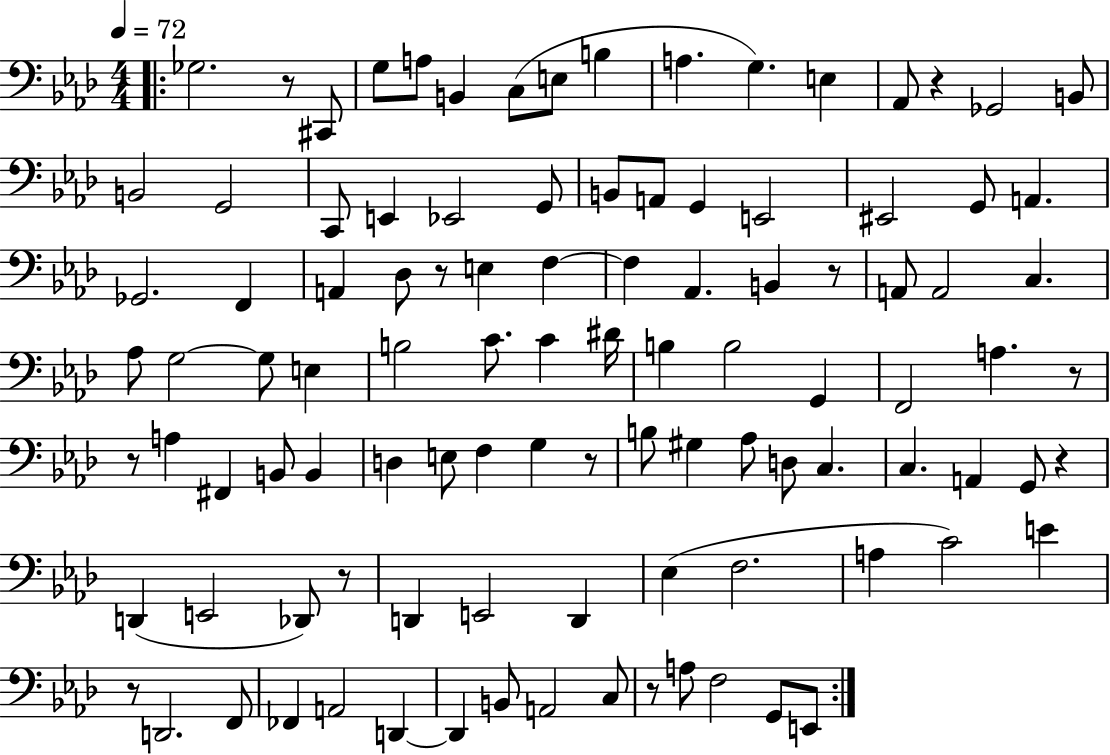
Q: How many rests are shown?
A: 11